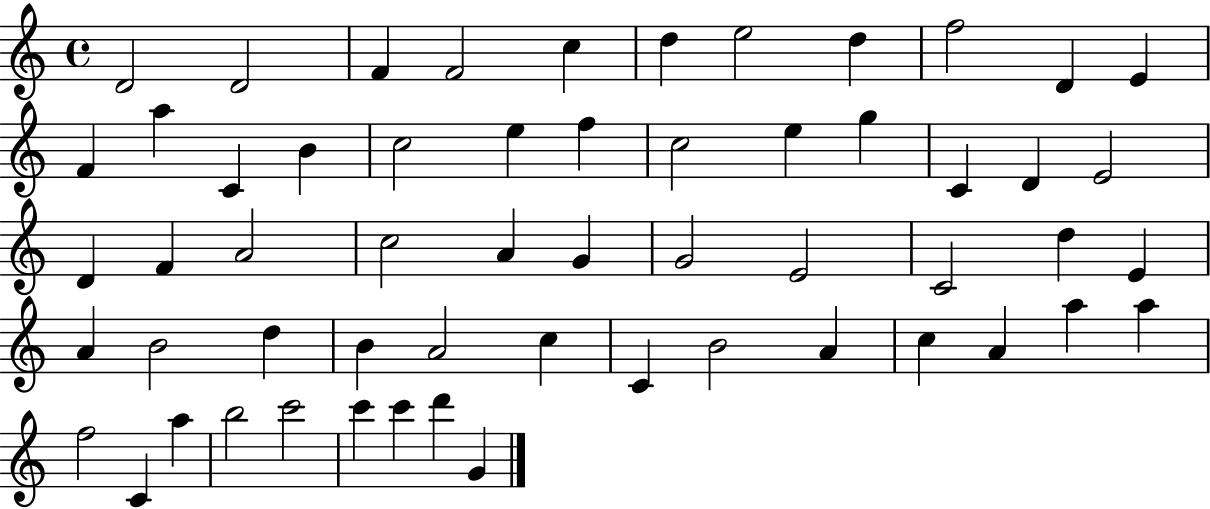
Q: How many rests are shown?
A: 0